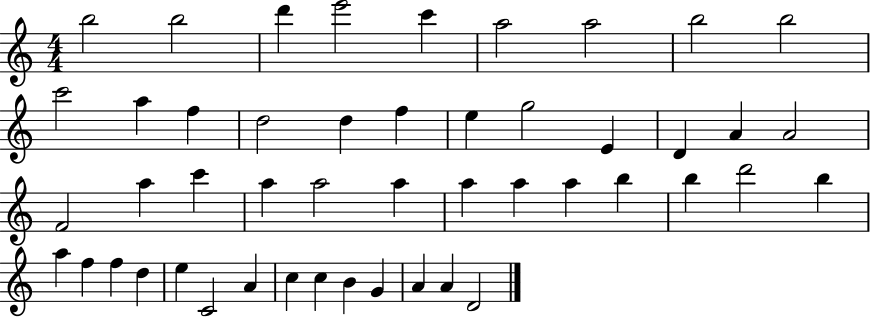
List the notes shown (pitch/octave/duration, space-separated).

B5/h B5/h D6/q E6/h C6/q A5/h A5/h B5/h B5/h C6/h A5/q F5/q D5/h D5/q F5/q E5/q G5/h E4/q D4/q A4/q A4/h F4/h A5/q C6/q A5/q A5/h A5/q A5/q A5/q A5/q B5/q B5/q D6/h B5/q A5/q F5/q F5/q D5/q E5/q C4/h A4/q C5/q C5/q B4/q G4/q A4/q A4/q D4/h